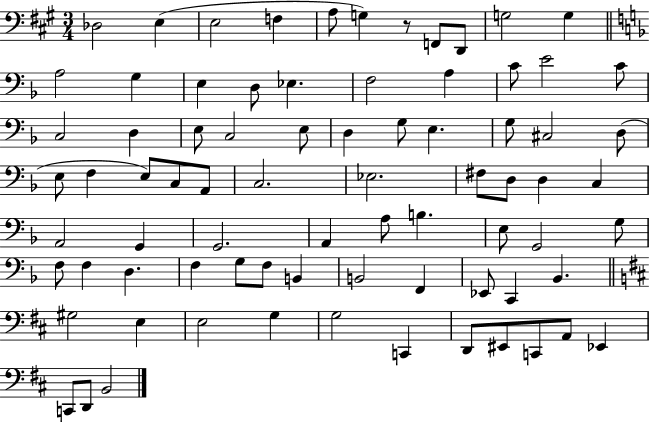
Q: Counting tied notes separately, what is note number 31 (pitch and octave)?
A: D3